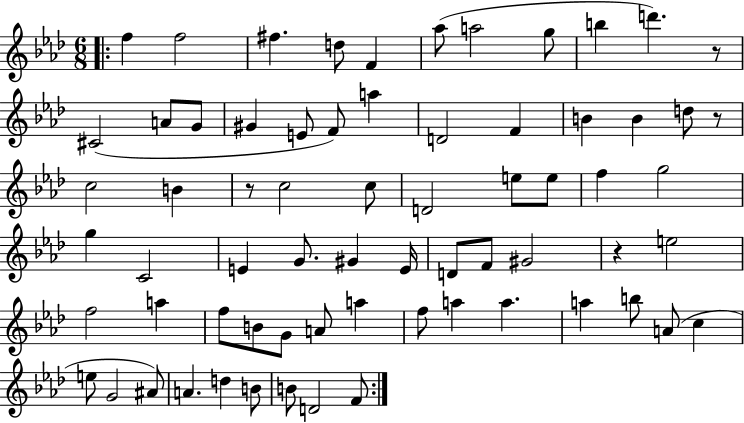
{
  \clef treble
  \numericTimeSignature
  \time 6/8
  \key aes \major
  \repeat volta 2 { \bar ".|:" f''4 f''2 | fis''4. d''8 f'4 | aes''8( a''2 g''8 | b''4 d'''4.) r8 | \break cis'2( a'8 g'8 | gis'4 e'8 f'8) a''4 | d'2 f'4 | b'4 b'4 d''8 r8 | \break c''2 b'4 | r8 c''2 c''8 | d'2 e''8 e''8 | f''4 g''2 | \break g''4 c'2 | e'4 g'8. gis'4 e'16 | d'8 f'8 gis'2 | r4 e''2 | \break f''2 a''4 | f''8 b'8 g'8 a'8 a''4 | f''8 a''4 a''4. | a''4 b''8 a'8( c''4 | \break e''8 g'2 ais'8) | a'4. d''4 b'8 | b'8 d'2 f'8 | }
}